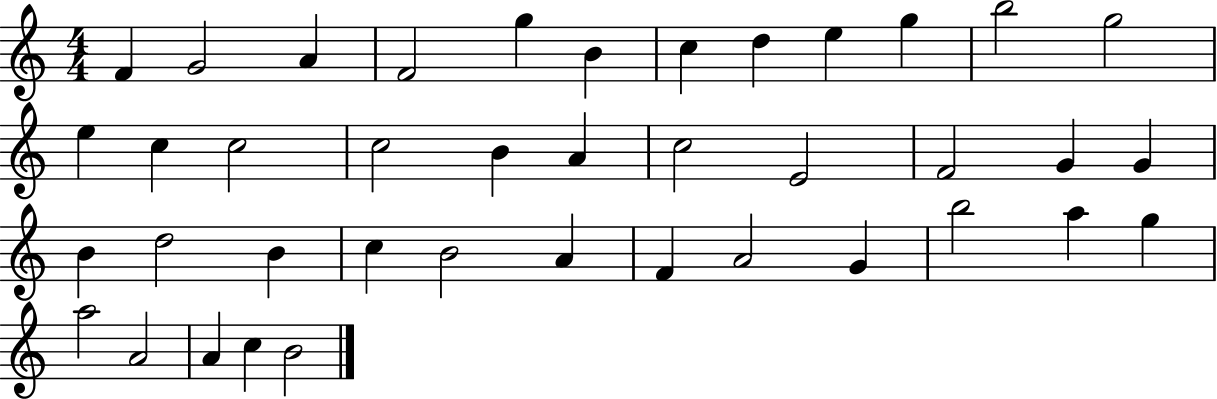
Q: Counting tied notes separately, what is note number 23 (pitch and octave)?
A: G4